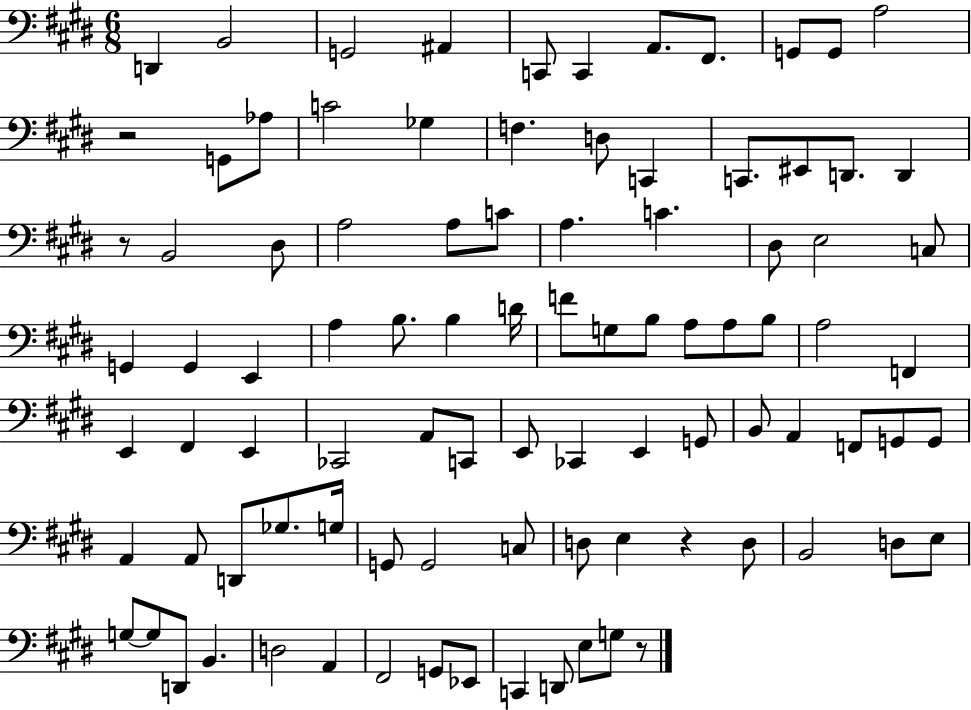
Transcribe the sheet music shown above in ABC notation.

X:1
T:
M:6/8
L:1/8
K:E clef=bass
=D,,2 B,,4 | =G,,4 ^A,,2 | =C,, =C,,2 A,,3/2 F,,3/2 | =G,, =G,, A,4 |
z4 =G,, _A, | =C4 _G,2 | =F,3 =D, =C,,2 | =C,,3/2 ^E,, =D,,3/2 =D,,2 |
z B,,4 D, | A,4 A, =C | A,3 =C3 | D, E,4 =C, |
=G,,2 =G,,2 E,,2 | A,2 B,3/2 B,2 =D/2 | =F =G, B, A, A, B, | A,4 =F,,2 |
E,,2 F,,2 E,,2 | _C,,4 A,, =C,, | E,, _C,,2 E,,2 =G,, | B,, A,,2 =F,, =G,, =G,, |
A,,2 A,, =D,, _G,3/2 =G,/2 | =G,, =G,,4 =C, | =D, E,2 z2 =D, | B,,4 =D, E, |
=G,- =G, =D,, B,,3 | =D,4 A,,2 | F,,4 =G,, _E,, | =C,,2 =D,, E, =G, z |]